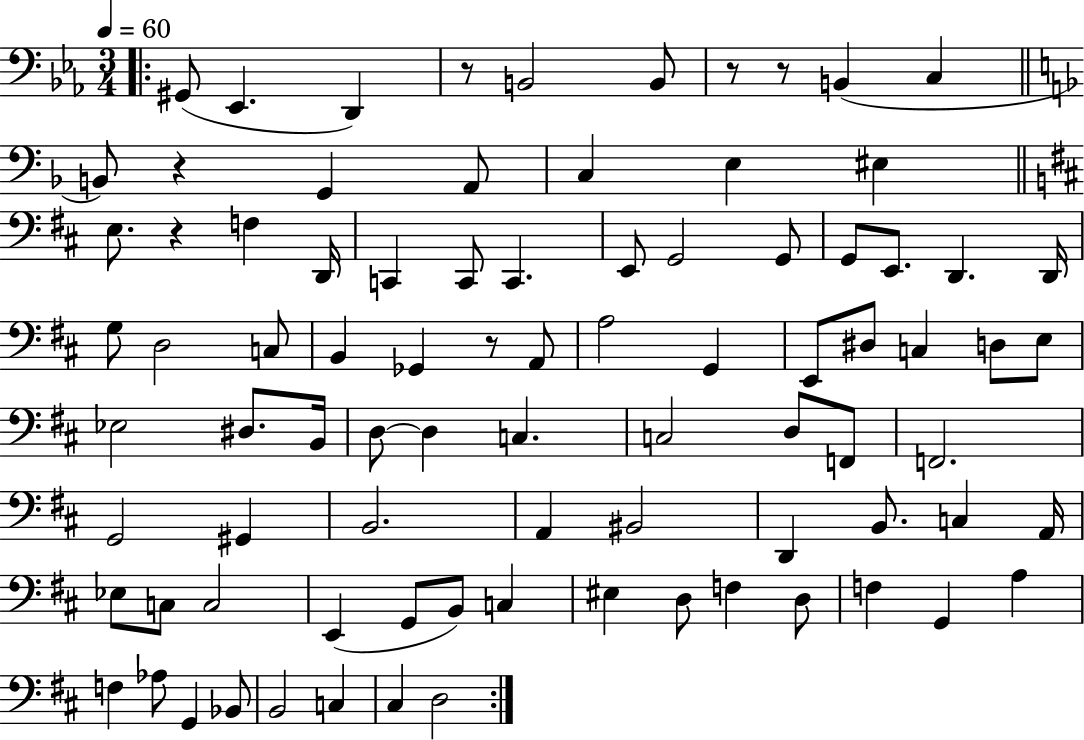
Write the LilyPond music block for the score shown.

{
  \clef bass
  \numericTimeSignature
  \time 3/4
  \key ees \major
  \tempo 4 = 60
  \repeat volta 2 { \bar ".|:" gis,8( ees,4. d,4) | r8 b,2 b,8 | r8 r8 b,4( c4 | \bar "||" \break \key f \major b,8) r4 g,4 a,8 | c4 e4 eis4 | \bar "||" \break \key d \major e8. r4 f4 d,16 | c,4 c,8 c,4. | e,8 g,2 g,8 | g,8 e,8. d,4. d,16 | \break g8 d2 c8 | b,4 ges,4 r8 a,8 | a2 g,4 | e,8 dis8 c4 d8 e8 | \break ees2 dis8. b,16 | d8~ d4 c4. | c2 d8 f,8 | f,2. | \break g,2 gis,4 | b,2. | a,4 bis,2 | d,4 b,8. c4 a,16 | \break ees8 c8 c2 | e,4( g,8 b,8) c4 | eis4 d8 f4 d8 | f4 g,4 a4 | \break f4 aes8 g,4 bes,8 | b,2 c4 | cis4 d2 | }
}